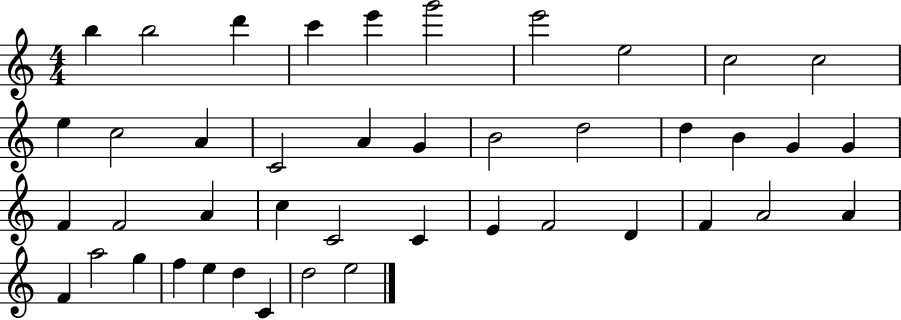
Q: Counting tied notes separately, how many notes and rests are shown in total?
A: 43